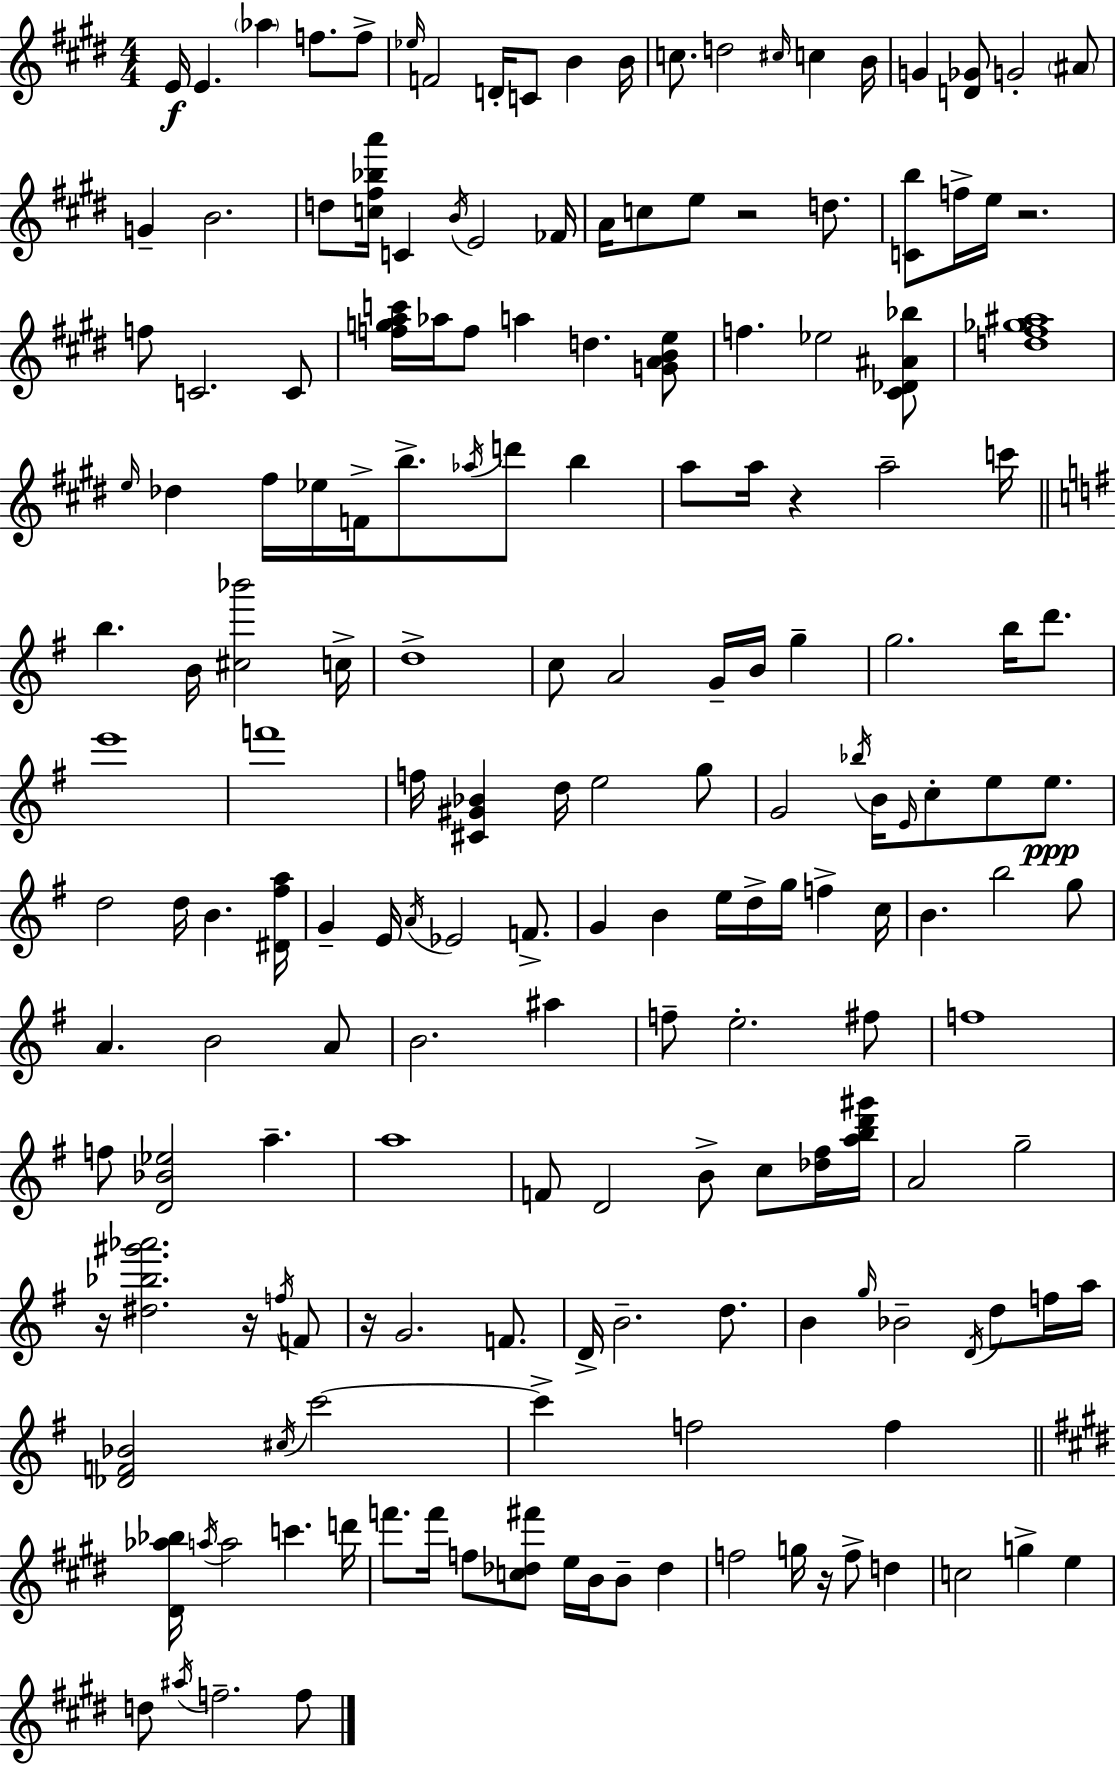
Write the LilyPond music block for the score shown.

{
  \clef treble
  \numericTimeSignature
  \time 4/4
  \key e \major
  e'16\f e'4. \parenthesize aes''4 f''8. f''8-> | \grace { ees''16 } f'2 d'16-. c'8 b'4 b'16 | c''8. d''2 \grace { cis''16 } c''4 b'16 | g'4 <d' ges'>8 g'2-. \parenthesize ais'8 | \break g'4-- b'2. | d''8 <c'' fis'' bes'' a'''>16 c'4 \acciaccatura { b'16 } e'2 fes'16 | a'16 c''8 e''8 r2 d''8. | <c' b''>8 f''16-> e''16 r2. | \break f''8 c'2. c'8 | <f'' g'' a'' c'''>16 aes''16 f''8 a''4 d''4. <g' a' b' e''>8 | f''4. ees''2 <cis' des' ais' bes''>8 | <d'' fis'' ges'' ais''>1 | \break \grace { e''16 } des''4 fis''16 ees''16 f'16-> b''8.-> \acciaccatura { aes''16 } d'''8 b''4 | a''8 a''16 r4 a''2-- c'''16 | \bar "||" \break \key e \minor b''4. b'16 <cis'' bes'''>2 c''16-> | d''1-> | c''8 a'2 g'16-- b'16 g''4-- | g''2. b''16 d'''8. | \break e'''1 | f'''1 | f''16 <cis' gis' bes'>4 d''16 e''2 g''8 | g'2 \acciaccatura { bes''16 } b'16 \grace { e'16 } c''8-. e''8 e''8.\ppp | \break d''2 d''16 b'4. <dis' fis'' a''>16 | g'4-- e'16 \acciaccatura { a'16 } ees'2 f'8.-> | g'4 b'4 e''16 d''16-> g''16 f''4-> c''16 | b'4. b''2 g''8 | \break a'4. b'2 a'8 | b'2. ais''4 | f''8-- e''2.-. fis''8 | f''1 | \break f''8 <d' bes' ees''>2 a''4.-- | a''1 | f'8 d'2 b'8-> c''8 <des'' fis''>16 <a'' b'' d''' gis'''>16 | a'2 g''2-- | \break r16 <dis'' bes'' gis''' aes'''>2. r16 \acciaccatura { f''16 } f'8 | r16 g'2. f'8. | d'16-> b'2.-- d''8. | b'4 \grace { g''16 } bes'2-- \acciaccatura { d'16 } d''8 f''16 a''16 | \break <des' f' bes'>2 \acciaccatura { cis''16 } c'''2~ | c'''4-> f''2 f''4 | \bar "||" \break \key e \major <dis' aes'' bes''>16 \acciaccatura { a''16 } a''2 c'''4. d'''16 | f'''8. f'''16 f''8 <c'' des'' fis'''>8 e''16 b'16 b'8-- des''4 | f''2 g''16 r16 f''8-> d''4 | c''2 g''4-> e''4 | \break d''8 \acciaccatura { ais''16 } f''2.-- f''8 | \bar "|."
}